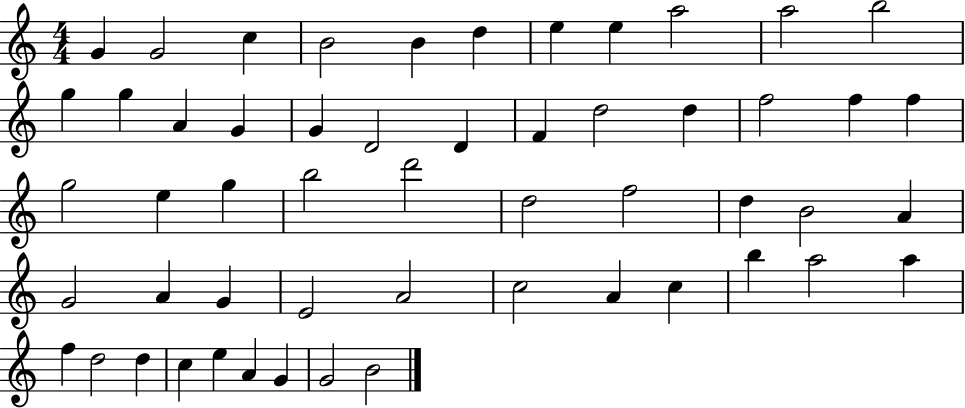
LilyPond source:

{
  \clef treble
  \numericTimeSignature
  \time 4/4
  \key c \major
  g'4 g'2 c''4 | b'2 b'4 d''4 | e''4 e''4 a''2 | a''2 b''2 | \break g''4 g''4 a'4 g'4 | g'4 d'2 d'4 | f'4 d''2 d''4 | f''2 f''4 f''4 | \break g''2 e''4 g''4 | b''2 d'''2 | d''2 f''2 | d''4 b'2 a'4 | \break g'2 a'4 g'4 | e'2 a'2 | c''2 a'4 c''4 | b''4 a''2 a''4 | \break f''4 d''2 d''4 | c''4 e''4 a'4 g'4 | g'2 b'2 | \bar "|."
}